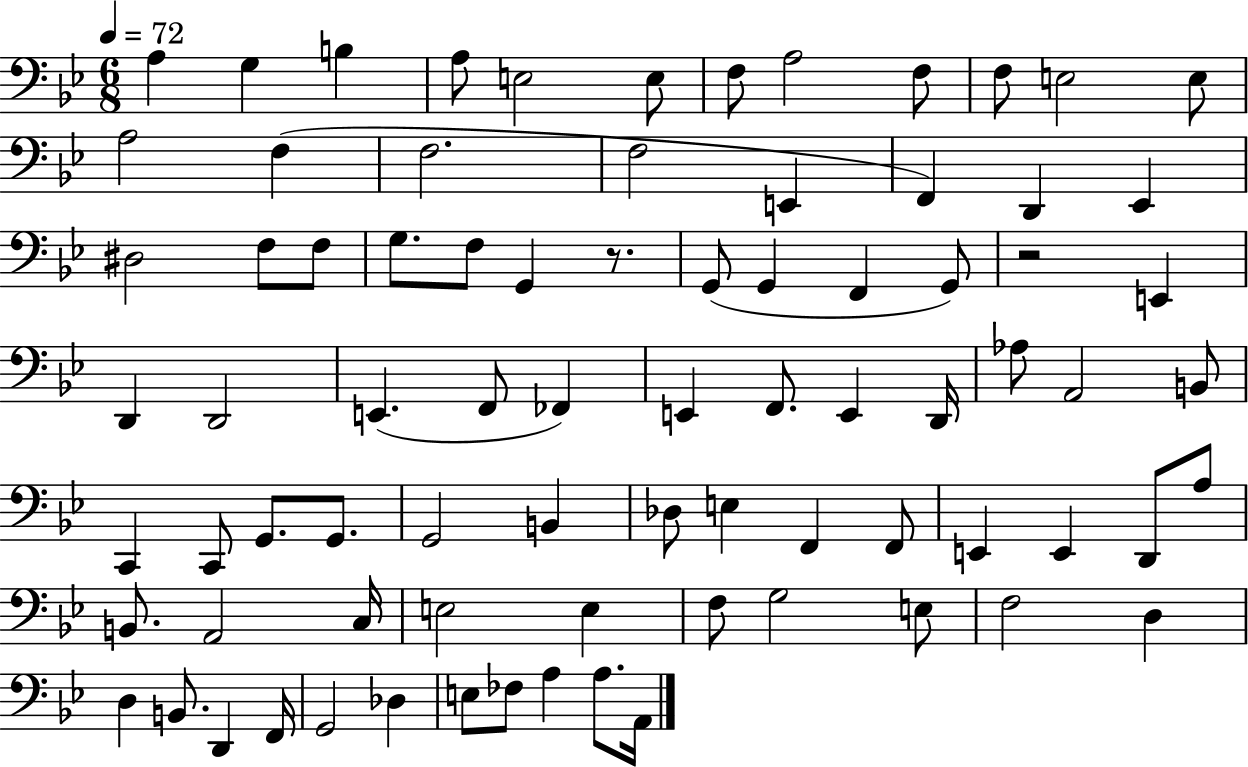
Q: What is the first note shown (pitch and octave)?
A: A3